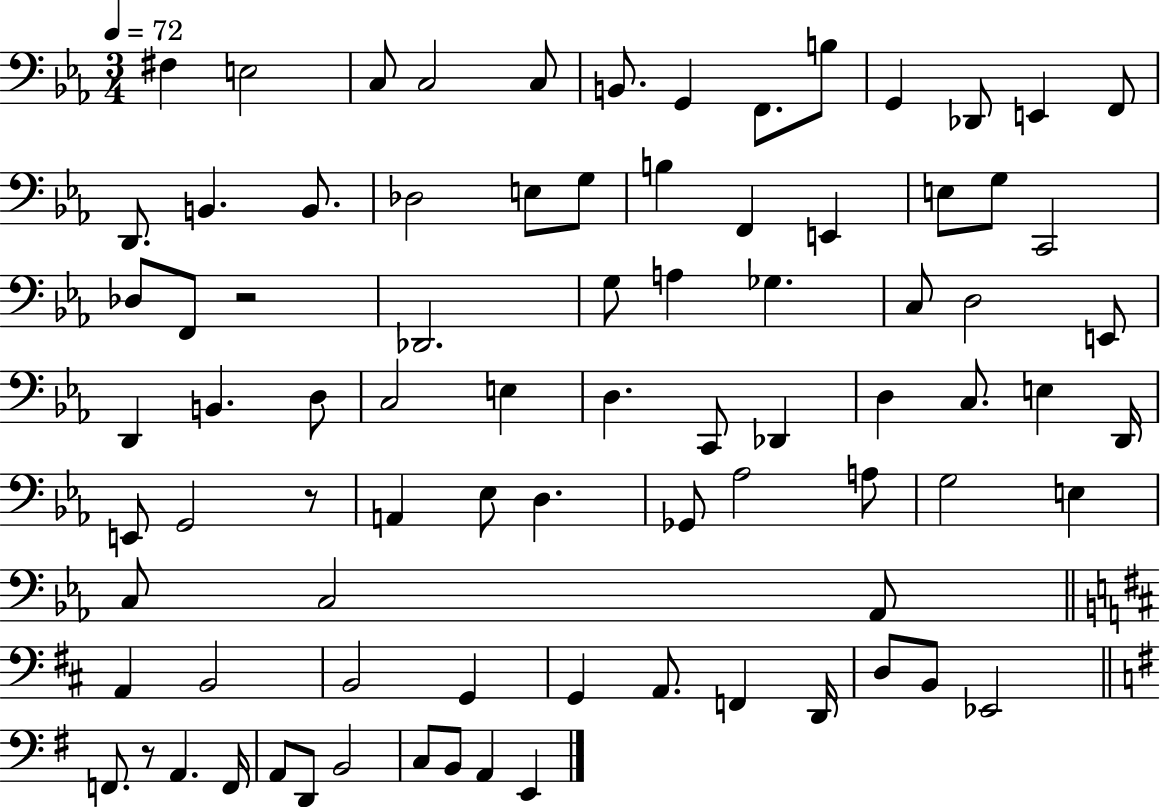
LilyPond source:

{
  \clef bass
  \numericTimeSignature
  \time 3/4
  \key ees \major
  \tempo 4 = 72
  fis4 e2 | c8 c2 c8 | b,8. g,4 f,8. b8 | g,4 des,8 e,4 f,8 | \break d,8. b,4. b,8. | des2 e8 g8 | b4 f,4 e,4 | e8 g8 c,2 | \break des8 f,8 r2 | des,2. | g8 a4 ges4. | c8 d2 e,8 | \break d,4 b,4. d8 | c2 e4 | d4. c,8 des,4 | d4 c8. e4 d,16 | \break e,8 g,2 r8 | a,4 ees8 d4. | ges,8 aes2 a8 | g2 e4 | \break c8 c2 aes,8 | \bar "||" \break \key d \major a,4 b,2 | b,2 g,4 | g,4 a,8. f,4 d,16 | d8 b,8 ees,2 | \break \bar "||" \break \key e \minor f,8. r8 a,4. f,16 | a,8 d,8 b,2 | c8 b,8 a,4 e,4 | \bar "|."
}